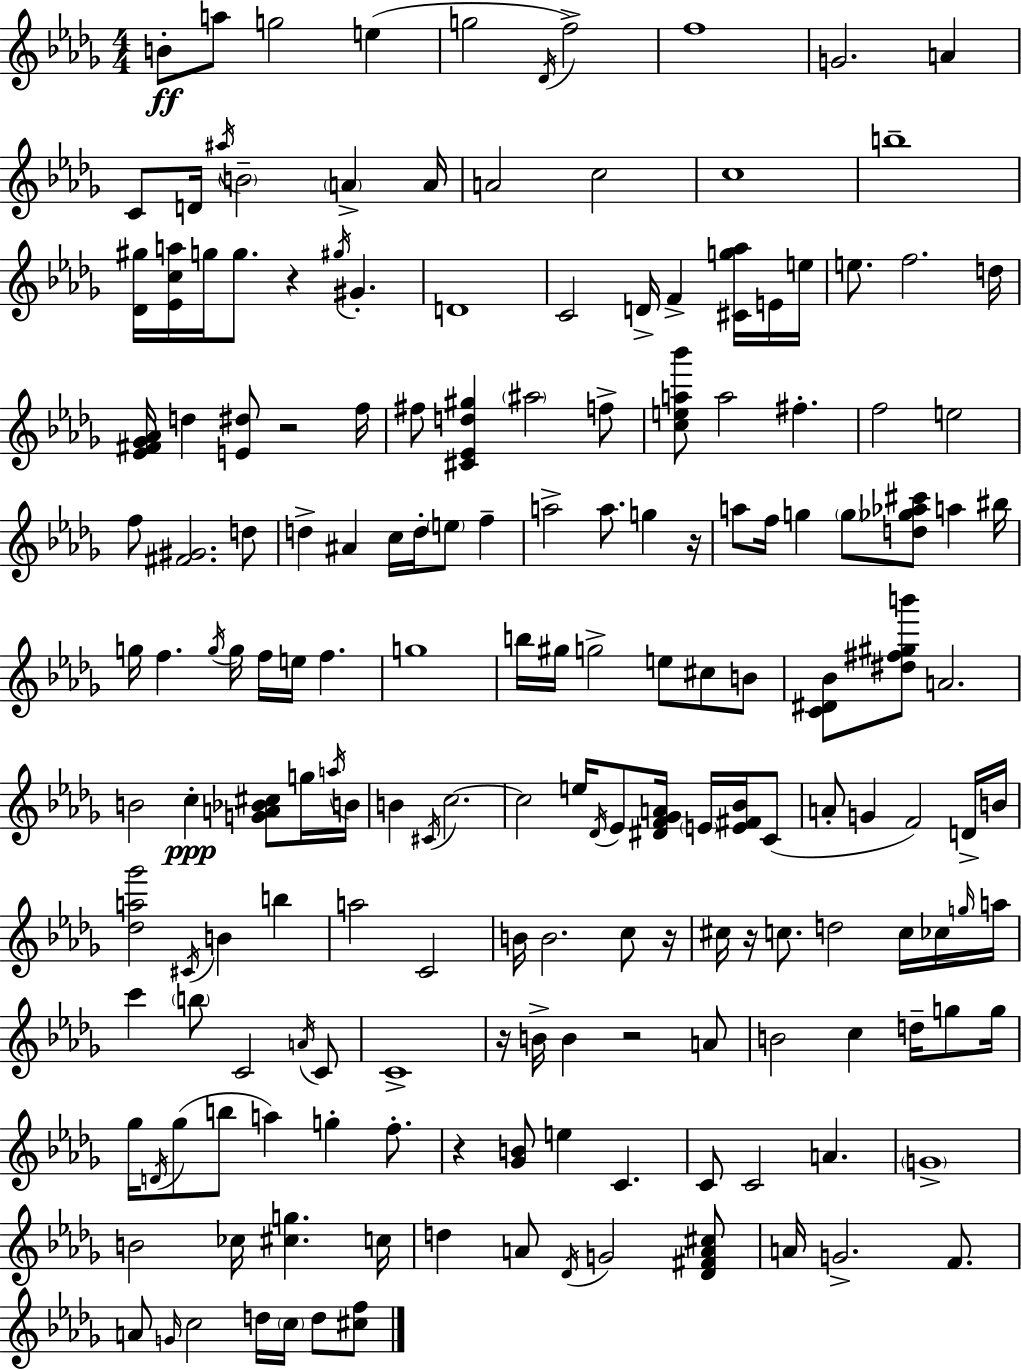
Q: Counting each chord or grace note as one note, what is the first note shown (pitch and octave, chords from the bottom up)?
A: B4